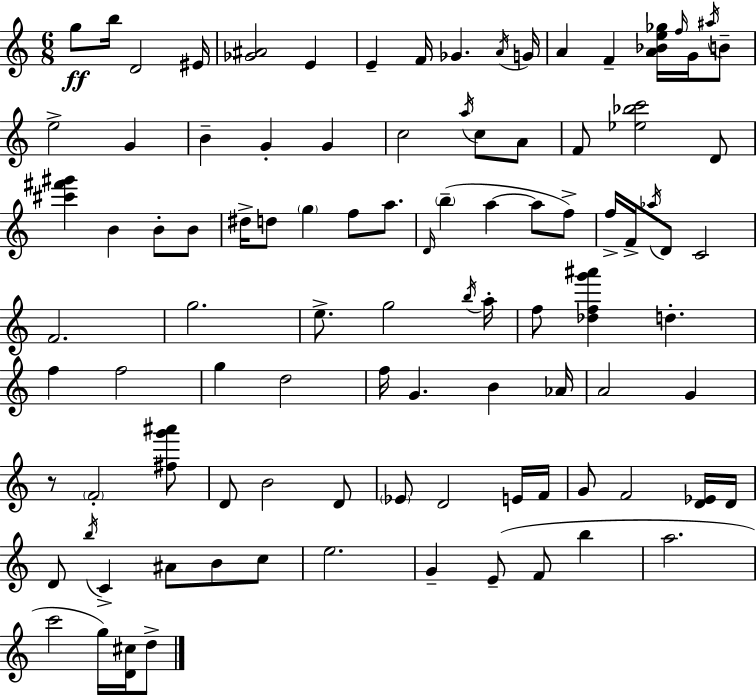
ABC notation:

X:1
T:
M:6/8
L:1/8
K:C
!ff!g b/2 D4 ^E/2 | [_G^A]4 E2 | !tenuto!E2 F/2 _G3 {/A/2} =G/2 | A2 !tenuto!F2 [A_Be_g]/2 {f/2} =G/2 {/^a/2} !tenuto!=B |
!accent!e4 G2 | !tenuto!B2 .G2 G2 | c4 {/a/2} c A | F [_e_bc']4 D |
[^c'^f'^g']2 B2 .B B | !accent!^d/2 =d g2 f a3/2 | {D/2} (!tenuto!b2 a2- a !accent!f) | !accent!f/2 !accent!F/2 {/_a/2} D C4 |
F6 | g6 | !accent!e3/2 g4 {/b/2} .a/2 | f [_dfg'^a']2 .=d3 |
f2 f4 | g2 d4 | f/2 G3 B2 _A/2 | A4 G2 |
z .F4 [^fg'^a'] | D B4 D | _E D4 =E/2 F/2 | G F4 [D_E]/2 D/2 |
D {/b/2} !accent!C2 ^A B c | e6 | !tenuto!G2 (!tenuto!E F b2 | a6 |
c'4 g/2) [D^c]/2 !accent!d |]